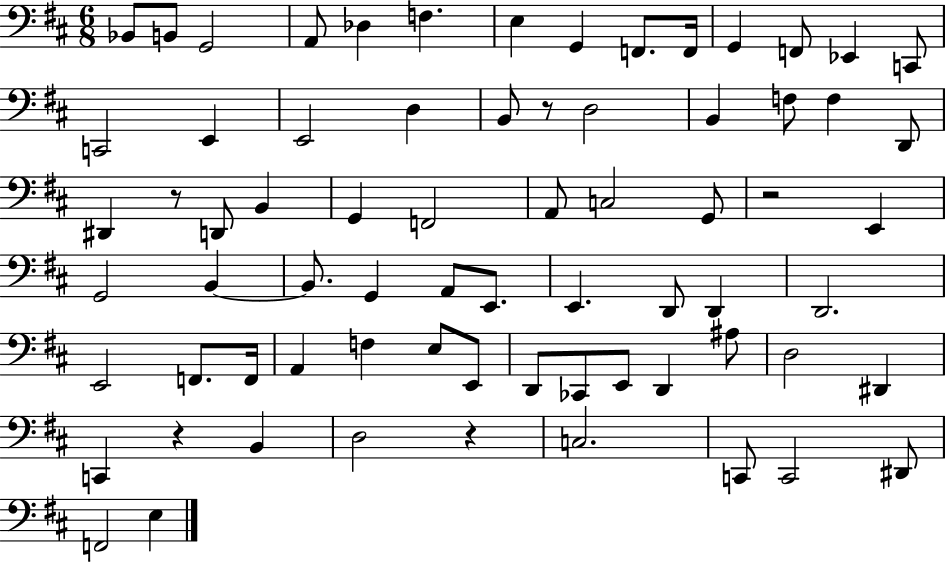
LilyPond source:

{
  \clef bass
  \numericTimeSignature
  \time 6/8
  \key d \major
  bes,8 b,8 g,2 | a,8 des4 f4. | e4 g,4 f,8. f,16 | g,4 f,8 ees,4 c,8 | \break c,2 e,4 | e,2 d4 | b,8 r8 d2 | b,4 f8 f4 d,8 | \break dis,4 r8 d,8 b,4 | g,4 f,2 | a,8 c2 g,8 | r2 e,4 | \break g,2 b,4~ | b,8. g,4 a,8 e,8. | e,4. d,8 d,4 | d,2. | \break e,2 f,8. f,16 | a,4 f4 e8 e,8 | d,8 ces,8 e,8 d,4 ais8 | d2 dis,4 | \break c,4 r4 b,4 | d2 r4 | c2. | c,8 c,2 dis,8 | \break f,2 e4 | \bar "|."
}